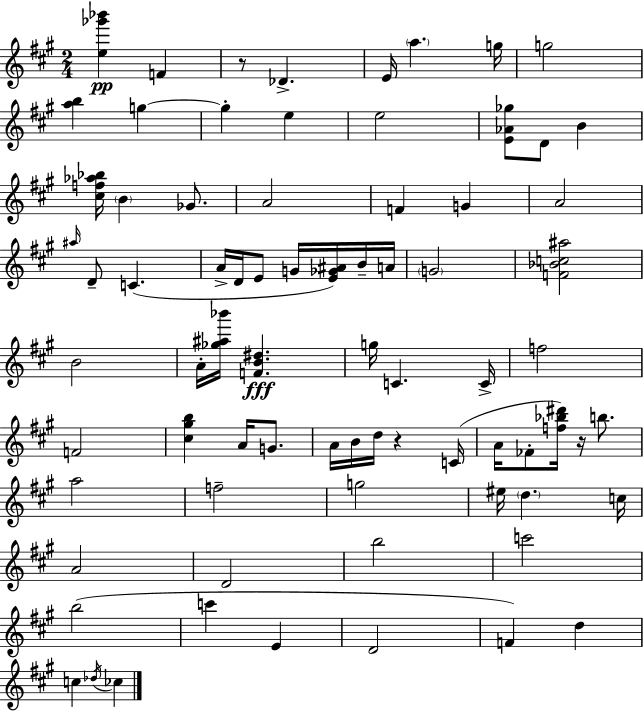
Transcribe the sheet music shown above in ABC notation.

X:1
T:
M:2/4
L:1/8
K:A
!pp![e_g'_b']2 =F2 | z !accent!_D3 | E/2 a3 =g/2 | =g4 |
[ab]2 =g2- | .=g2 e2 | e4 | [E_A_g] D B2 |
[c=f_a_b]/2 =B2 _G3/2 | A4 | =F2 =G2 | A4 |
{^a/2} !tenuto!D (=C3 | !accent!A/2 D/2 E =G/2 [E_G^A]/2) !tenuto!B/2 =A/2 | =G4 | [=F_B=c^a]4 |
B4 | .A/2 [_g^a_b']/2 !fff![=F=B^d]3 | =g/2 =C3 !accent!=C/2 | =f4 |
=F4 | [cgb]2 A/2 =G3/2 | A/2 B/2 d/2 z2 (=C/2 | A/2 ._F [=f_b^d']/2) z/2 =b3/2 |
a4 | !tenuto!=f4 | =g4 | ^e/2 d3 =c/2 |
A4 | D4 | b4 | =c'4 |
(b4 | =c'2 E2 | D4 | =F2) d2 |
=c2 {/_d/2} _c2 |]